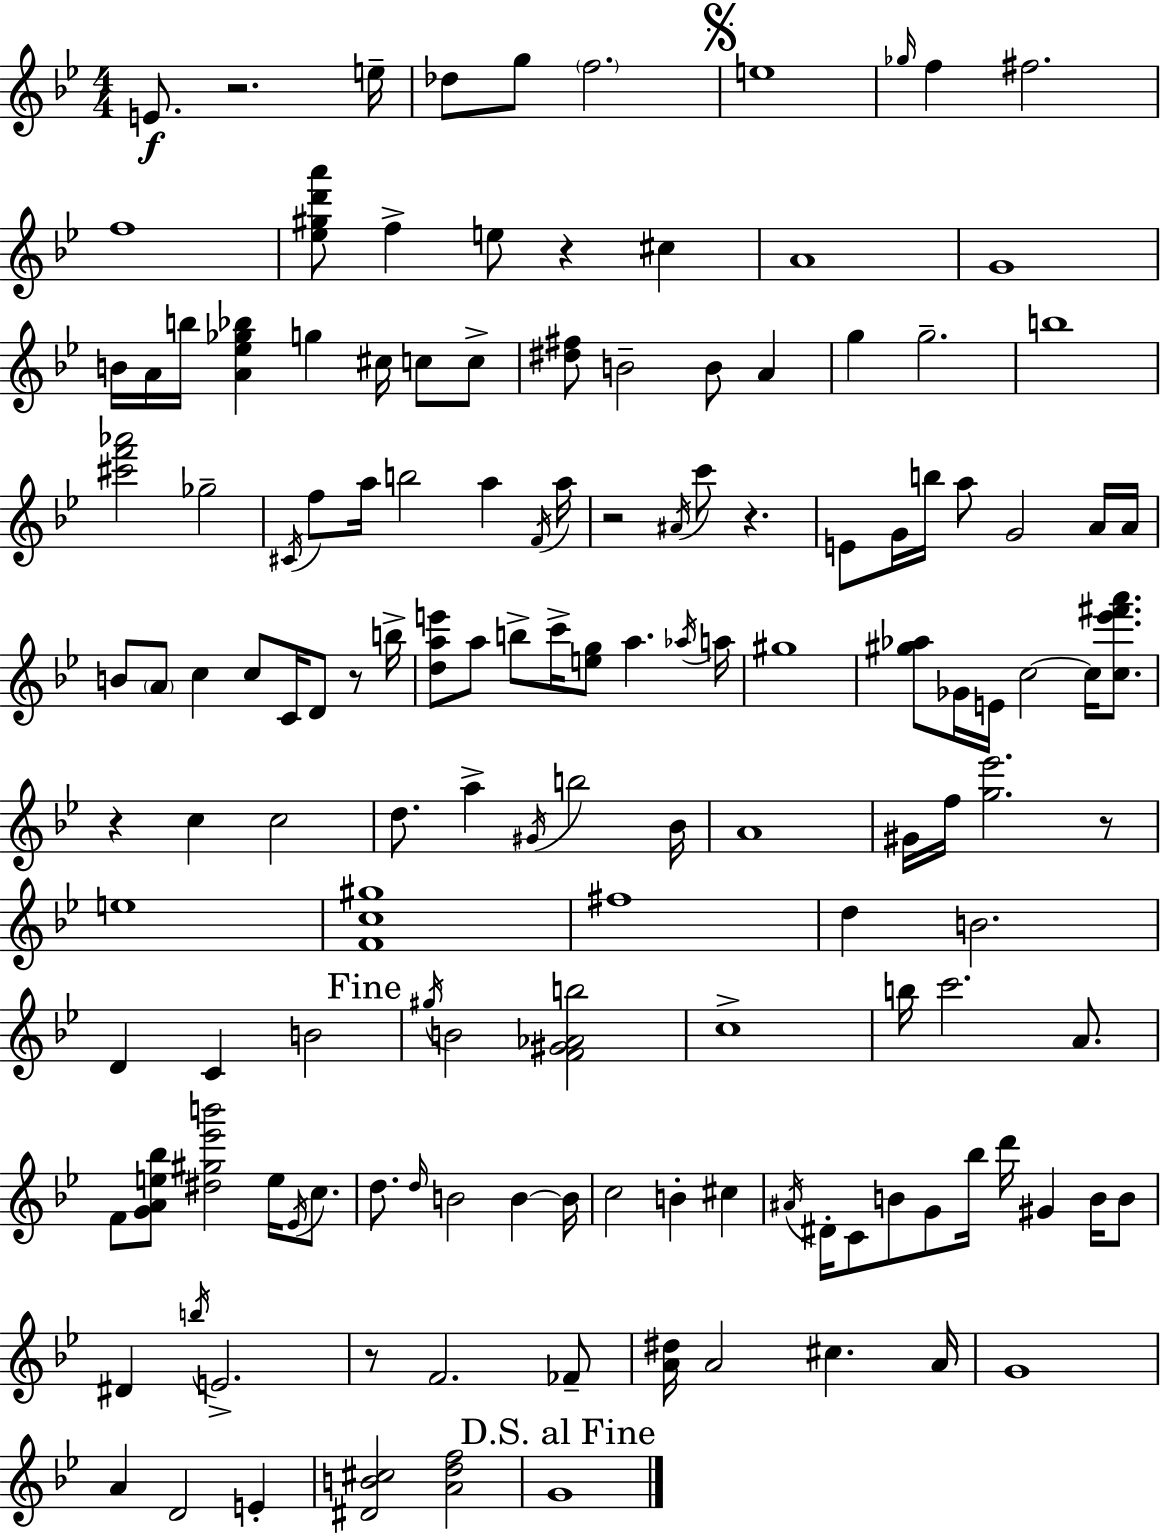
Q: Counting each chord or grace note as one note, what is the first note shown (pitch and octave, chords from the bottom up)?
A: E4